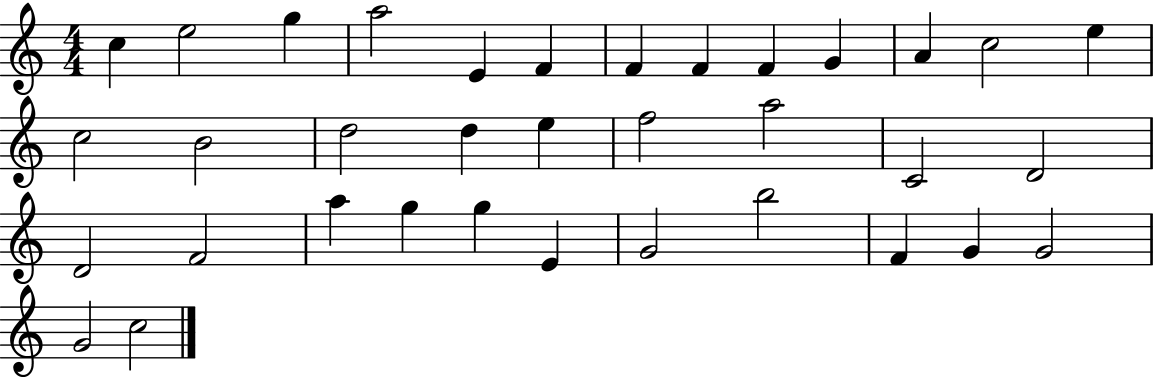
C5/q E5/h G5/q A5/h E4/q F4/q F4/q F4/q F4/q G4/q A4/q C5/h E5/q C5/h B4/h D5/h D5/q E5/q F5/h A5/h C4/h D4/h D4/h F4/h A5/q G5/q G5/q E4/q G4/h B5/h F4/q G4/q G4/h G4/h C5/h